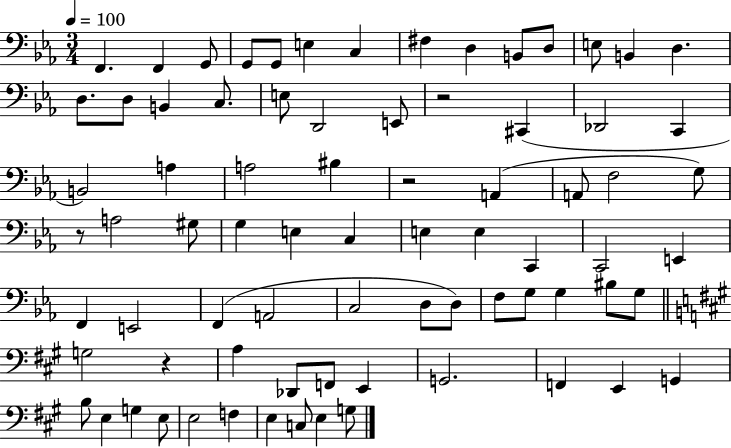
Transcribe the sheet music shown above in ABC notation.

X:1
T:
M:3/4
L:1/8
Q:1/4=100
K:Eb clef=bass
F,,3 F,,2 G,, | G,, G,, =E,2 C,2 | ^F,2 D,2 =B,, D, | =E, =B,,2 D,3 |
D,3/2 D, =B,,2 C,3/2 | =E, D,,4 =E,, | z4 (^C,,2 | _D,,4 C,,2 |
=B,,4) =A,2 | =A,4 ^B,2 | z4 (=A,,2 | =A,, F,4 G,) |
z =A,4 ^G, | G,2 =E,2 C,2 | =E,2 =E,2 C,,2 | C,,4 =E,,2 |
F,,2 =E,,4 | (F,,2 =A,,4 | C,4 D, D,) | F, G, G,2 ^B, G, ||
K:A clef=bass
=G,4 z2 | A,2 _D,, =F,, E,,2 | =G,,6 | =F,,2 E,,2 =G,,2 |
B, E,2 =G,2 E, | E,4 =F,2 | E,2 =C, E,2 =G, |]